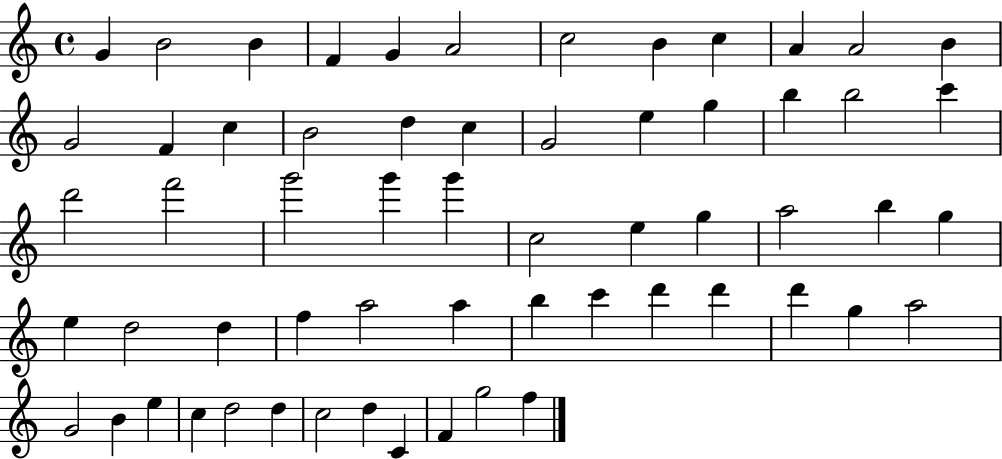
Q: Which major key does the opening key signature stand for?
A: C major